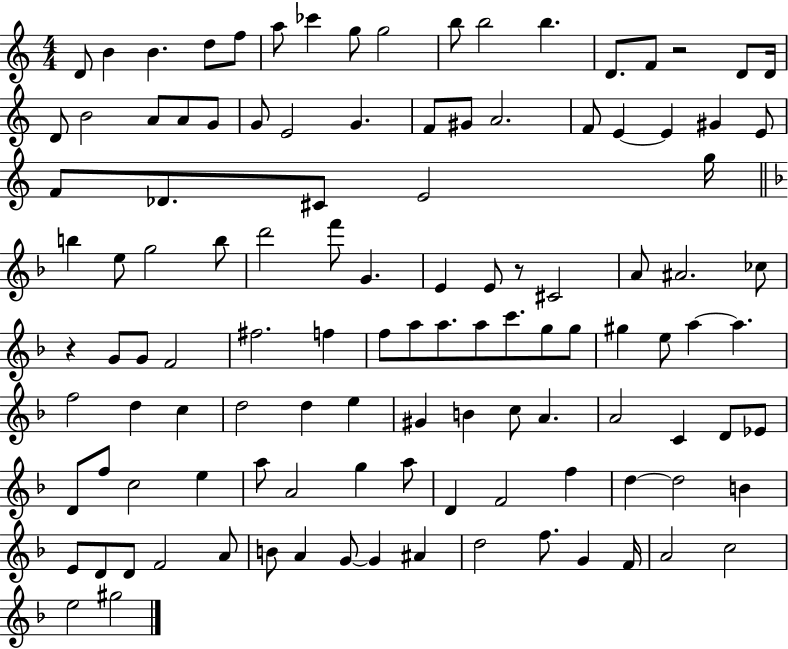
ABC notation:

X:1
T:
M:4/4
L:1/8
K:C
D B2 B3 d f | a _c'2 g g4 | b b4 b3 | D3/2 F z4 D D/2 |
D B4 A A G | G E4 G3 | F ^G A6 | F E2- E2 ^G2 E |
F _D3/2 ^C E4 g/2 ||
K:Dm
=b2 e g4 =b | d'4 f' G3 | E2 E z ^C4 | A ^A6 _c |
z2 G G F4 | ^f6 =f2 | f a a3/2 a c'3/2 g g | ^g2 e a2- a3 |
f4 d2 c2 | d4 d2 e2 | ^G2 =B2 c A3 | A4 C2 D _E |
D f c4 e2 | a A4 g2 a | D2 F4 f2 | d2- d4 =B2 |
E D D F4 A | =B A2 G- G2 ^A2 | d4 f3/2 G2 F/2 | A4 c4 |
e4 ^g4 |]